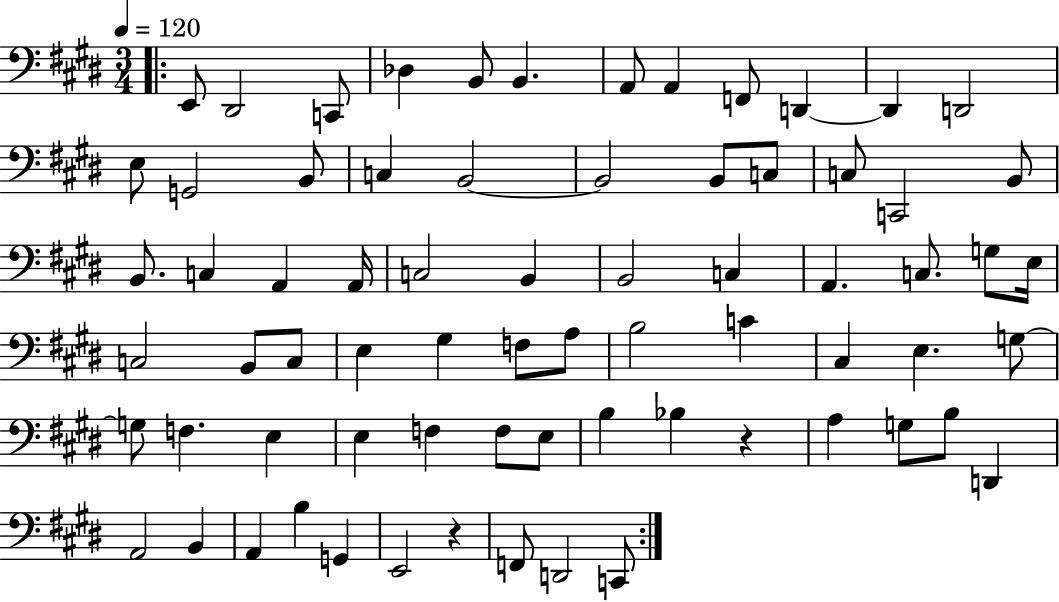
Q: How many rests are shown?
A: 2